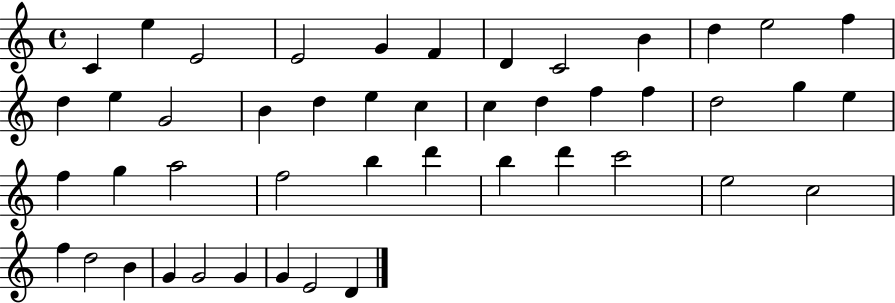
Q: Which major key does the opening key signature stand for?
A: C major